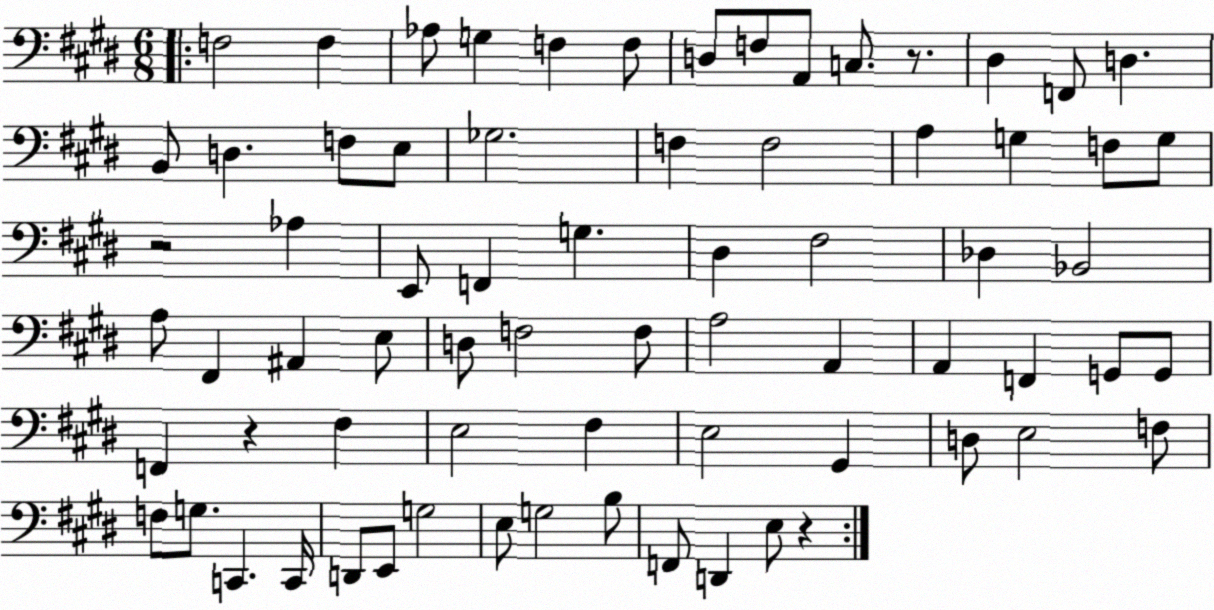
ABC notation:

X:1
T:
M:6/8
L:1/8
K:E clef=bass
|: =F,4 =F,2 | _A, =G,2 =F,2 =F, | =D, =F, A,, =C,3/2 z3/2 | D,2 =F,, =D,3 |
B,, =D,3 =F, E, | _G,6 | =F,2 =F,4 | A,2 =G,2 =F, =G, |
z4 _A,2 | E,, =F,,2 =G,3 | D,2 F,4 | _D,2 _B,,4 |
A, F,,2 ^A,,2 E, | =D, =F,4 =F, | A,4 A,,2 | A,,2 =F,,2 =G,, =G,, |
=F,,2 z2 ^F,2 | E,4 F,2 | E,4 G,,2 | =D, E,4 =F, |
=F, =G,3/2 =C,,3 =C,,/2 | =D,, E,, =G,4 | E, =G,4 B, | =F,, =D,,2 E, z2 :|